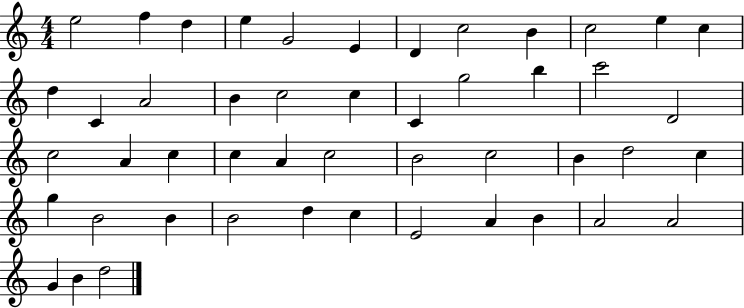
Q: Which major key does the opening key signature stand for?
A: C major